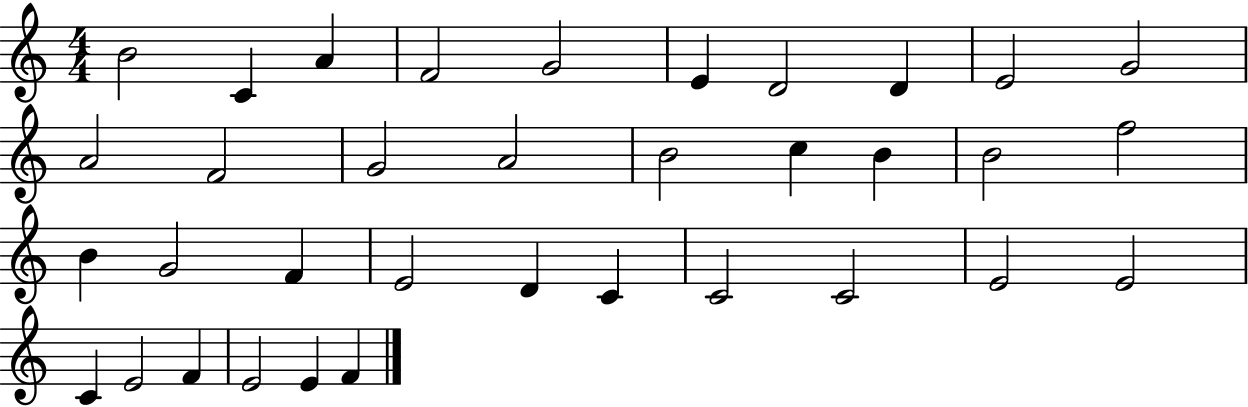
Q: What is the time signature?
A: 4/4